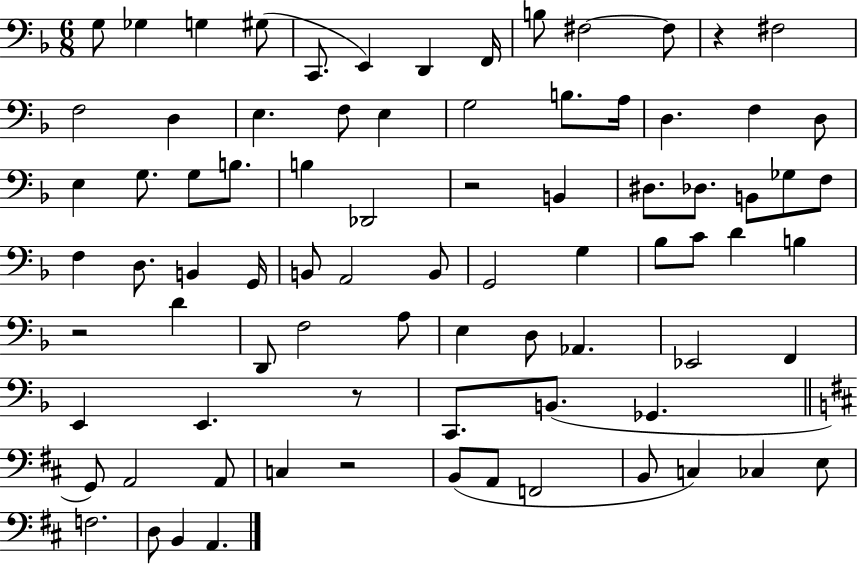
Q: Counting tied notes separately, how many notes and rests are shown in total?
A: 82